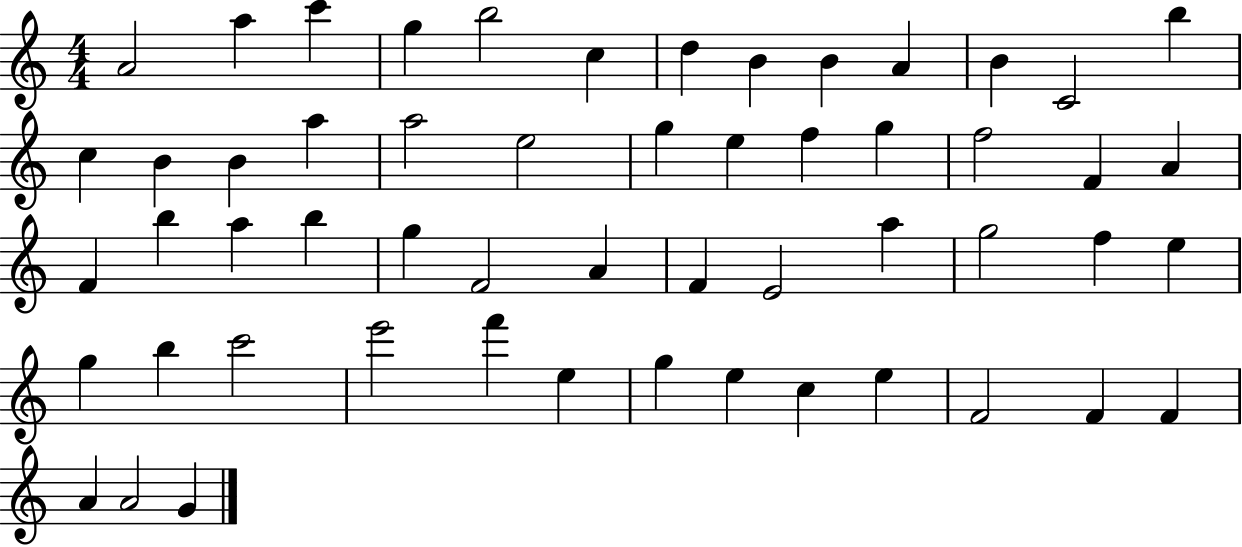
A4/h A5/q C6/q G5/q B5/h C5/q D5/q B4/q B4/q A4/q B4/q C4/h B5/q C5/q B4/q B4/q A5/q A5/h E5/h G5/q E5/q F5/q G5/q F5/h F4/q A4/q F4/q B5/q A5/q B5/q G5/q F4/h A4/q F4/q E4/h A5/q G5/h F5/q E5/q G5/q B5/q C6/h E6/h F6/q E5/q G5/q E5/q C5/q E5/q F4/h F4/q F4/q A4/q A4/h G4/q